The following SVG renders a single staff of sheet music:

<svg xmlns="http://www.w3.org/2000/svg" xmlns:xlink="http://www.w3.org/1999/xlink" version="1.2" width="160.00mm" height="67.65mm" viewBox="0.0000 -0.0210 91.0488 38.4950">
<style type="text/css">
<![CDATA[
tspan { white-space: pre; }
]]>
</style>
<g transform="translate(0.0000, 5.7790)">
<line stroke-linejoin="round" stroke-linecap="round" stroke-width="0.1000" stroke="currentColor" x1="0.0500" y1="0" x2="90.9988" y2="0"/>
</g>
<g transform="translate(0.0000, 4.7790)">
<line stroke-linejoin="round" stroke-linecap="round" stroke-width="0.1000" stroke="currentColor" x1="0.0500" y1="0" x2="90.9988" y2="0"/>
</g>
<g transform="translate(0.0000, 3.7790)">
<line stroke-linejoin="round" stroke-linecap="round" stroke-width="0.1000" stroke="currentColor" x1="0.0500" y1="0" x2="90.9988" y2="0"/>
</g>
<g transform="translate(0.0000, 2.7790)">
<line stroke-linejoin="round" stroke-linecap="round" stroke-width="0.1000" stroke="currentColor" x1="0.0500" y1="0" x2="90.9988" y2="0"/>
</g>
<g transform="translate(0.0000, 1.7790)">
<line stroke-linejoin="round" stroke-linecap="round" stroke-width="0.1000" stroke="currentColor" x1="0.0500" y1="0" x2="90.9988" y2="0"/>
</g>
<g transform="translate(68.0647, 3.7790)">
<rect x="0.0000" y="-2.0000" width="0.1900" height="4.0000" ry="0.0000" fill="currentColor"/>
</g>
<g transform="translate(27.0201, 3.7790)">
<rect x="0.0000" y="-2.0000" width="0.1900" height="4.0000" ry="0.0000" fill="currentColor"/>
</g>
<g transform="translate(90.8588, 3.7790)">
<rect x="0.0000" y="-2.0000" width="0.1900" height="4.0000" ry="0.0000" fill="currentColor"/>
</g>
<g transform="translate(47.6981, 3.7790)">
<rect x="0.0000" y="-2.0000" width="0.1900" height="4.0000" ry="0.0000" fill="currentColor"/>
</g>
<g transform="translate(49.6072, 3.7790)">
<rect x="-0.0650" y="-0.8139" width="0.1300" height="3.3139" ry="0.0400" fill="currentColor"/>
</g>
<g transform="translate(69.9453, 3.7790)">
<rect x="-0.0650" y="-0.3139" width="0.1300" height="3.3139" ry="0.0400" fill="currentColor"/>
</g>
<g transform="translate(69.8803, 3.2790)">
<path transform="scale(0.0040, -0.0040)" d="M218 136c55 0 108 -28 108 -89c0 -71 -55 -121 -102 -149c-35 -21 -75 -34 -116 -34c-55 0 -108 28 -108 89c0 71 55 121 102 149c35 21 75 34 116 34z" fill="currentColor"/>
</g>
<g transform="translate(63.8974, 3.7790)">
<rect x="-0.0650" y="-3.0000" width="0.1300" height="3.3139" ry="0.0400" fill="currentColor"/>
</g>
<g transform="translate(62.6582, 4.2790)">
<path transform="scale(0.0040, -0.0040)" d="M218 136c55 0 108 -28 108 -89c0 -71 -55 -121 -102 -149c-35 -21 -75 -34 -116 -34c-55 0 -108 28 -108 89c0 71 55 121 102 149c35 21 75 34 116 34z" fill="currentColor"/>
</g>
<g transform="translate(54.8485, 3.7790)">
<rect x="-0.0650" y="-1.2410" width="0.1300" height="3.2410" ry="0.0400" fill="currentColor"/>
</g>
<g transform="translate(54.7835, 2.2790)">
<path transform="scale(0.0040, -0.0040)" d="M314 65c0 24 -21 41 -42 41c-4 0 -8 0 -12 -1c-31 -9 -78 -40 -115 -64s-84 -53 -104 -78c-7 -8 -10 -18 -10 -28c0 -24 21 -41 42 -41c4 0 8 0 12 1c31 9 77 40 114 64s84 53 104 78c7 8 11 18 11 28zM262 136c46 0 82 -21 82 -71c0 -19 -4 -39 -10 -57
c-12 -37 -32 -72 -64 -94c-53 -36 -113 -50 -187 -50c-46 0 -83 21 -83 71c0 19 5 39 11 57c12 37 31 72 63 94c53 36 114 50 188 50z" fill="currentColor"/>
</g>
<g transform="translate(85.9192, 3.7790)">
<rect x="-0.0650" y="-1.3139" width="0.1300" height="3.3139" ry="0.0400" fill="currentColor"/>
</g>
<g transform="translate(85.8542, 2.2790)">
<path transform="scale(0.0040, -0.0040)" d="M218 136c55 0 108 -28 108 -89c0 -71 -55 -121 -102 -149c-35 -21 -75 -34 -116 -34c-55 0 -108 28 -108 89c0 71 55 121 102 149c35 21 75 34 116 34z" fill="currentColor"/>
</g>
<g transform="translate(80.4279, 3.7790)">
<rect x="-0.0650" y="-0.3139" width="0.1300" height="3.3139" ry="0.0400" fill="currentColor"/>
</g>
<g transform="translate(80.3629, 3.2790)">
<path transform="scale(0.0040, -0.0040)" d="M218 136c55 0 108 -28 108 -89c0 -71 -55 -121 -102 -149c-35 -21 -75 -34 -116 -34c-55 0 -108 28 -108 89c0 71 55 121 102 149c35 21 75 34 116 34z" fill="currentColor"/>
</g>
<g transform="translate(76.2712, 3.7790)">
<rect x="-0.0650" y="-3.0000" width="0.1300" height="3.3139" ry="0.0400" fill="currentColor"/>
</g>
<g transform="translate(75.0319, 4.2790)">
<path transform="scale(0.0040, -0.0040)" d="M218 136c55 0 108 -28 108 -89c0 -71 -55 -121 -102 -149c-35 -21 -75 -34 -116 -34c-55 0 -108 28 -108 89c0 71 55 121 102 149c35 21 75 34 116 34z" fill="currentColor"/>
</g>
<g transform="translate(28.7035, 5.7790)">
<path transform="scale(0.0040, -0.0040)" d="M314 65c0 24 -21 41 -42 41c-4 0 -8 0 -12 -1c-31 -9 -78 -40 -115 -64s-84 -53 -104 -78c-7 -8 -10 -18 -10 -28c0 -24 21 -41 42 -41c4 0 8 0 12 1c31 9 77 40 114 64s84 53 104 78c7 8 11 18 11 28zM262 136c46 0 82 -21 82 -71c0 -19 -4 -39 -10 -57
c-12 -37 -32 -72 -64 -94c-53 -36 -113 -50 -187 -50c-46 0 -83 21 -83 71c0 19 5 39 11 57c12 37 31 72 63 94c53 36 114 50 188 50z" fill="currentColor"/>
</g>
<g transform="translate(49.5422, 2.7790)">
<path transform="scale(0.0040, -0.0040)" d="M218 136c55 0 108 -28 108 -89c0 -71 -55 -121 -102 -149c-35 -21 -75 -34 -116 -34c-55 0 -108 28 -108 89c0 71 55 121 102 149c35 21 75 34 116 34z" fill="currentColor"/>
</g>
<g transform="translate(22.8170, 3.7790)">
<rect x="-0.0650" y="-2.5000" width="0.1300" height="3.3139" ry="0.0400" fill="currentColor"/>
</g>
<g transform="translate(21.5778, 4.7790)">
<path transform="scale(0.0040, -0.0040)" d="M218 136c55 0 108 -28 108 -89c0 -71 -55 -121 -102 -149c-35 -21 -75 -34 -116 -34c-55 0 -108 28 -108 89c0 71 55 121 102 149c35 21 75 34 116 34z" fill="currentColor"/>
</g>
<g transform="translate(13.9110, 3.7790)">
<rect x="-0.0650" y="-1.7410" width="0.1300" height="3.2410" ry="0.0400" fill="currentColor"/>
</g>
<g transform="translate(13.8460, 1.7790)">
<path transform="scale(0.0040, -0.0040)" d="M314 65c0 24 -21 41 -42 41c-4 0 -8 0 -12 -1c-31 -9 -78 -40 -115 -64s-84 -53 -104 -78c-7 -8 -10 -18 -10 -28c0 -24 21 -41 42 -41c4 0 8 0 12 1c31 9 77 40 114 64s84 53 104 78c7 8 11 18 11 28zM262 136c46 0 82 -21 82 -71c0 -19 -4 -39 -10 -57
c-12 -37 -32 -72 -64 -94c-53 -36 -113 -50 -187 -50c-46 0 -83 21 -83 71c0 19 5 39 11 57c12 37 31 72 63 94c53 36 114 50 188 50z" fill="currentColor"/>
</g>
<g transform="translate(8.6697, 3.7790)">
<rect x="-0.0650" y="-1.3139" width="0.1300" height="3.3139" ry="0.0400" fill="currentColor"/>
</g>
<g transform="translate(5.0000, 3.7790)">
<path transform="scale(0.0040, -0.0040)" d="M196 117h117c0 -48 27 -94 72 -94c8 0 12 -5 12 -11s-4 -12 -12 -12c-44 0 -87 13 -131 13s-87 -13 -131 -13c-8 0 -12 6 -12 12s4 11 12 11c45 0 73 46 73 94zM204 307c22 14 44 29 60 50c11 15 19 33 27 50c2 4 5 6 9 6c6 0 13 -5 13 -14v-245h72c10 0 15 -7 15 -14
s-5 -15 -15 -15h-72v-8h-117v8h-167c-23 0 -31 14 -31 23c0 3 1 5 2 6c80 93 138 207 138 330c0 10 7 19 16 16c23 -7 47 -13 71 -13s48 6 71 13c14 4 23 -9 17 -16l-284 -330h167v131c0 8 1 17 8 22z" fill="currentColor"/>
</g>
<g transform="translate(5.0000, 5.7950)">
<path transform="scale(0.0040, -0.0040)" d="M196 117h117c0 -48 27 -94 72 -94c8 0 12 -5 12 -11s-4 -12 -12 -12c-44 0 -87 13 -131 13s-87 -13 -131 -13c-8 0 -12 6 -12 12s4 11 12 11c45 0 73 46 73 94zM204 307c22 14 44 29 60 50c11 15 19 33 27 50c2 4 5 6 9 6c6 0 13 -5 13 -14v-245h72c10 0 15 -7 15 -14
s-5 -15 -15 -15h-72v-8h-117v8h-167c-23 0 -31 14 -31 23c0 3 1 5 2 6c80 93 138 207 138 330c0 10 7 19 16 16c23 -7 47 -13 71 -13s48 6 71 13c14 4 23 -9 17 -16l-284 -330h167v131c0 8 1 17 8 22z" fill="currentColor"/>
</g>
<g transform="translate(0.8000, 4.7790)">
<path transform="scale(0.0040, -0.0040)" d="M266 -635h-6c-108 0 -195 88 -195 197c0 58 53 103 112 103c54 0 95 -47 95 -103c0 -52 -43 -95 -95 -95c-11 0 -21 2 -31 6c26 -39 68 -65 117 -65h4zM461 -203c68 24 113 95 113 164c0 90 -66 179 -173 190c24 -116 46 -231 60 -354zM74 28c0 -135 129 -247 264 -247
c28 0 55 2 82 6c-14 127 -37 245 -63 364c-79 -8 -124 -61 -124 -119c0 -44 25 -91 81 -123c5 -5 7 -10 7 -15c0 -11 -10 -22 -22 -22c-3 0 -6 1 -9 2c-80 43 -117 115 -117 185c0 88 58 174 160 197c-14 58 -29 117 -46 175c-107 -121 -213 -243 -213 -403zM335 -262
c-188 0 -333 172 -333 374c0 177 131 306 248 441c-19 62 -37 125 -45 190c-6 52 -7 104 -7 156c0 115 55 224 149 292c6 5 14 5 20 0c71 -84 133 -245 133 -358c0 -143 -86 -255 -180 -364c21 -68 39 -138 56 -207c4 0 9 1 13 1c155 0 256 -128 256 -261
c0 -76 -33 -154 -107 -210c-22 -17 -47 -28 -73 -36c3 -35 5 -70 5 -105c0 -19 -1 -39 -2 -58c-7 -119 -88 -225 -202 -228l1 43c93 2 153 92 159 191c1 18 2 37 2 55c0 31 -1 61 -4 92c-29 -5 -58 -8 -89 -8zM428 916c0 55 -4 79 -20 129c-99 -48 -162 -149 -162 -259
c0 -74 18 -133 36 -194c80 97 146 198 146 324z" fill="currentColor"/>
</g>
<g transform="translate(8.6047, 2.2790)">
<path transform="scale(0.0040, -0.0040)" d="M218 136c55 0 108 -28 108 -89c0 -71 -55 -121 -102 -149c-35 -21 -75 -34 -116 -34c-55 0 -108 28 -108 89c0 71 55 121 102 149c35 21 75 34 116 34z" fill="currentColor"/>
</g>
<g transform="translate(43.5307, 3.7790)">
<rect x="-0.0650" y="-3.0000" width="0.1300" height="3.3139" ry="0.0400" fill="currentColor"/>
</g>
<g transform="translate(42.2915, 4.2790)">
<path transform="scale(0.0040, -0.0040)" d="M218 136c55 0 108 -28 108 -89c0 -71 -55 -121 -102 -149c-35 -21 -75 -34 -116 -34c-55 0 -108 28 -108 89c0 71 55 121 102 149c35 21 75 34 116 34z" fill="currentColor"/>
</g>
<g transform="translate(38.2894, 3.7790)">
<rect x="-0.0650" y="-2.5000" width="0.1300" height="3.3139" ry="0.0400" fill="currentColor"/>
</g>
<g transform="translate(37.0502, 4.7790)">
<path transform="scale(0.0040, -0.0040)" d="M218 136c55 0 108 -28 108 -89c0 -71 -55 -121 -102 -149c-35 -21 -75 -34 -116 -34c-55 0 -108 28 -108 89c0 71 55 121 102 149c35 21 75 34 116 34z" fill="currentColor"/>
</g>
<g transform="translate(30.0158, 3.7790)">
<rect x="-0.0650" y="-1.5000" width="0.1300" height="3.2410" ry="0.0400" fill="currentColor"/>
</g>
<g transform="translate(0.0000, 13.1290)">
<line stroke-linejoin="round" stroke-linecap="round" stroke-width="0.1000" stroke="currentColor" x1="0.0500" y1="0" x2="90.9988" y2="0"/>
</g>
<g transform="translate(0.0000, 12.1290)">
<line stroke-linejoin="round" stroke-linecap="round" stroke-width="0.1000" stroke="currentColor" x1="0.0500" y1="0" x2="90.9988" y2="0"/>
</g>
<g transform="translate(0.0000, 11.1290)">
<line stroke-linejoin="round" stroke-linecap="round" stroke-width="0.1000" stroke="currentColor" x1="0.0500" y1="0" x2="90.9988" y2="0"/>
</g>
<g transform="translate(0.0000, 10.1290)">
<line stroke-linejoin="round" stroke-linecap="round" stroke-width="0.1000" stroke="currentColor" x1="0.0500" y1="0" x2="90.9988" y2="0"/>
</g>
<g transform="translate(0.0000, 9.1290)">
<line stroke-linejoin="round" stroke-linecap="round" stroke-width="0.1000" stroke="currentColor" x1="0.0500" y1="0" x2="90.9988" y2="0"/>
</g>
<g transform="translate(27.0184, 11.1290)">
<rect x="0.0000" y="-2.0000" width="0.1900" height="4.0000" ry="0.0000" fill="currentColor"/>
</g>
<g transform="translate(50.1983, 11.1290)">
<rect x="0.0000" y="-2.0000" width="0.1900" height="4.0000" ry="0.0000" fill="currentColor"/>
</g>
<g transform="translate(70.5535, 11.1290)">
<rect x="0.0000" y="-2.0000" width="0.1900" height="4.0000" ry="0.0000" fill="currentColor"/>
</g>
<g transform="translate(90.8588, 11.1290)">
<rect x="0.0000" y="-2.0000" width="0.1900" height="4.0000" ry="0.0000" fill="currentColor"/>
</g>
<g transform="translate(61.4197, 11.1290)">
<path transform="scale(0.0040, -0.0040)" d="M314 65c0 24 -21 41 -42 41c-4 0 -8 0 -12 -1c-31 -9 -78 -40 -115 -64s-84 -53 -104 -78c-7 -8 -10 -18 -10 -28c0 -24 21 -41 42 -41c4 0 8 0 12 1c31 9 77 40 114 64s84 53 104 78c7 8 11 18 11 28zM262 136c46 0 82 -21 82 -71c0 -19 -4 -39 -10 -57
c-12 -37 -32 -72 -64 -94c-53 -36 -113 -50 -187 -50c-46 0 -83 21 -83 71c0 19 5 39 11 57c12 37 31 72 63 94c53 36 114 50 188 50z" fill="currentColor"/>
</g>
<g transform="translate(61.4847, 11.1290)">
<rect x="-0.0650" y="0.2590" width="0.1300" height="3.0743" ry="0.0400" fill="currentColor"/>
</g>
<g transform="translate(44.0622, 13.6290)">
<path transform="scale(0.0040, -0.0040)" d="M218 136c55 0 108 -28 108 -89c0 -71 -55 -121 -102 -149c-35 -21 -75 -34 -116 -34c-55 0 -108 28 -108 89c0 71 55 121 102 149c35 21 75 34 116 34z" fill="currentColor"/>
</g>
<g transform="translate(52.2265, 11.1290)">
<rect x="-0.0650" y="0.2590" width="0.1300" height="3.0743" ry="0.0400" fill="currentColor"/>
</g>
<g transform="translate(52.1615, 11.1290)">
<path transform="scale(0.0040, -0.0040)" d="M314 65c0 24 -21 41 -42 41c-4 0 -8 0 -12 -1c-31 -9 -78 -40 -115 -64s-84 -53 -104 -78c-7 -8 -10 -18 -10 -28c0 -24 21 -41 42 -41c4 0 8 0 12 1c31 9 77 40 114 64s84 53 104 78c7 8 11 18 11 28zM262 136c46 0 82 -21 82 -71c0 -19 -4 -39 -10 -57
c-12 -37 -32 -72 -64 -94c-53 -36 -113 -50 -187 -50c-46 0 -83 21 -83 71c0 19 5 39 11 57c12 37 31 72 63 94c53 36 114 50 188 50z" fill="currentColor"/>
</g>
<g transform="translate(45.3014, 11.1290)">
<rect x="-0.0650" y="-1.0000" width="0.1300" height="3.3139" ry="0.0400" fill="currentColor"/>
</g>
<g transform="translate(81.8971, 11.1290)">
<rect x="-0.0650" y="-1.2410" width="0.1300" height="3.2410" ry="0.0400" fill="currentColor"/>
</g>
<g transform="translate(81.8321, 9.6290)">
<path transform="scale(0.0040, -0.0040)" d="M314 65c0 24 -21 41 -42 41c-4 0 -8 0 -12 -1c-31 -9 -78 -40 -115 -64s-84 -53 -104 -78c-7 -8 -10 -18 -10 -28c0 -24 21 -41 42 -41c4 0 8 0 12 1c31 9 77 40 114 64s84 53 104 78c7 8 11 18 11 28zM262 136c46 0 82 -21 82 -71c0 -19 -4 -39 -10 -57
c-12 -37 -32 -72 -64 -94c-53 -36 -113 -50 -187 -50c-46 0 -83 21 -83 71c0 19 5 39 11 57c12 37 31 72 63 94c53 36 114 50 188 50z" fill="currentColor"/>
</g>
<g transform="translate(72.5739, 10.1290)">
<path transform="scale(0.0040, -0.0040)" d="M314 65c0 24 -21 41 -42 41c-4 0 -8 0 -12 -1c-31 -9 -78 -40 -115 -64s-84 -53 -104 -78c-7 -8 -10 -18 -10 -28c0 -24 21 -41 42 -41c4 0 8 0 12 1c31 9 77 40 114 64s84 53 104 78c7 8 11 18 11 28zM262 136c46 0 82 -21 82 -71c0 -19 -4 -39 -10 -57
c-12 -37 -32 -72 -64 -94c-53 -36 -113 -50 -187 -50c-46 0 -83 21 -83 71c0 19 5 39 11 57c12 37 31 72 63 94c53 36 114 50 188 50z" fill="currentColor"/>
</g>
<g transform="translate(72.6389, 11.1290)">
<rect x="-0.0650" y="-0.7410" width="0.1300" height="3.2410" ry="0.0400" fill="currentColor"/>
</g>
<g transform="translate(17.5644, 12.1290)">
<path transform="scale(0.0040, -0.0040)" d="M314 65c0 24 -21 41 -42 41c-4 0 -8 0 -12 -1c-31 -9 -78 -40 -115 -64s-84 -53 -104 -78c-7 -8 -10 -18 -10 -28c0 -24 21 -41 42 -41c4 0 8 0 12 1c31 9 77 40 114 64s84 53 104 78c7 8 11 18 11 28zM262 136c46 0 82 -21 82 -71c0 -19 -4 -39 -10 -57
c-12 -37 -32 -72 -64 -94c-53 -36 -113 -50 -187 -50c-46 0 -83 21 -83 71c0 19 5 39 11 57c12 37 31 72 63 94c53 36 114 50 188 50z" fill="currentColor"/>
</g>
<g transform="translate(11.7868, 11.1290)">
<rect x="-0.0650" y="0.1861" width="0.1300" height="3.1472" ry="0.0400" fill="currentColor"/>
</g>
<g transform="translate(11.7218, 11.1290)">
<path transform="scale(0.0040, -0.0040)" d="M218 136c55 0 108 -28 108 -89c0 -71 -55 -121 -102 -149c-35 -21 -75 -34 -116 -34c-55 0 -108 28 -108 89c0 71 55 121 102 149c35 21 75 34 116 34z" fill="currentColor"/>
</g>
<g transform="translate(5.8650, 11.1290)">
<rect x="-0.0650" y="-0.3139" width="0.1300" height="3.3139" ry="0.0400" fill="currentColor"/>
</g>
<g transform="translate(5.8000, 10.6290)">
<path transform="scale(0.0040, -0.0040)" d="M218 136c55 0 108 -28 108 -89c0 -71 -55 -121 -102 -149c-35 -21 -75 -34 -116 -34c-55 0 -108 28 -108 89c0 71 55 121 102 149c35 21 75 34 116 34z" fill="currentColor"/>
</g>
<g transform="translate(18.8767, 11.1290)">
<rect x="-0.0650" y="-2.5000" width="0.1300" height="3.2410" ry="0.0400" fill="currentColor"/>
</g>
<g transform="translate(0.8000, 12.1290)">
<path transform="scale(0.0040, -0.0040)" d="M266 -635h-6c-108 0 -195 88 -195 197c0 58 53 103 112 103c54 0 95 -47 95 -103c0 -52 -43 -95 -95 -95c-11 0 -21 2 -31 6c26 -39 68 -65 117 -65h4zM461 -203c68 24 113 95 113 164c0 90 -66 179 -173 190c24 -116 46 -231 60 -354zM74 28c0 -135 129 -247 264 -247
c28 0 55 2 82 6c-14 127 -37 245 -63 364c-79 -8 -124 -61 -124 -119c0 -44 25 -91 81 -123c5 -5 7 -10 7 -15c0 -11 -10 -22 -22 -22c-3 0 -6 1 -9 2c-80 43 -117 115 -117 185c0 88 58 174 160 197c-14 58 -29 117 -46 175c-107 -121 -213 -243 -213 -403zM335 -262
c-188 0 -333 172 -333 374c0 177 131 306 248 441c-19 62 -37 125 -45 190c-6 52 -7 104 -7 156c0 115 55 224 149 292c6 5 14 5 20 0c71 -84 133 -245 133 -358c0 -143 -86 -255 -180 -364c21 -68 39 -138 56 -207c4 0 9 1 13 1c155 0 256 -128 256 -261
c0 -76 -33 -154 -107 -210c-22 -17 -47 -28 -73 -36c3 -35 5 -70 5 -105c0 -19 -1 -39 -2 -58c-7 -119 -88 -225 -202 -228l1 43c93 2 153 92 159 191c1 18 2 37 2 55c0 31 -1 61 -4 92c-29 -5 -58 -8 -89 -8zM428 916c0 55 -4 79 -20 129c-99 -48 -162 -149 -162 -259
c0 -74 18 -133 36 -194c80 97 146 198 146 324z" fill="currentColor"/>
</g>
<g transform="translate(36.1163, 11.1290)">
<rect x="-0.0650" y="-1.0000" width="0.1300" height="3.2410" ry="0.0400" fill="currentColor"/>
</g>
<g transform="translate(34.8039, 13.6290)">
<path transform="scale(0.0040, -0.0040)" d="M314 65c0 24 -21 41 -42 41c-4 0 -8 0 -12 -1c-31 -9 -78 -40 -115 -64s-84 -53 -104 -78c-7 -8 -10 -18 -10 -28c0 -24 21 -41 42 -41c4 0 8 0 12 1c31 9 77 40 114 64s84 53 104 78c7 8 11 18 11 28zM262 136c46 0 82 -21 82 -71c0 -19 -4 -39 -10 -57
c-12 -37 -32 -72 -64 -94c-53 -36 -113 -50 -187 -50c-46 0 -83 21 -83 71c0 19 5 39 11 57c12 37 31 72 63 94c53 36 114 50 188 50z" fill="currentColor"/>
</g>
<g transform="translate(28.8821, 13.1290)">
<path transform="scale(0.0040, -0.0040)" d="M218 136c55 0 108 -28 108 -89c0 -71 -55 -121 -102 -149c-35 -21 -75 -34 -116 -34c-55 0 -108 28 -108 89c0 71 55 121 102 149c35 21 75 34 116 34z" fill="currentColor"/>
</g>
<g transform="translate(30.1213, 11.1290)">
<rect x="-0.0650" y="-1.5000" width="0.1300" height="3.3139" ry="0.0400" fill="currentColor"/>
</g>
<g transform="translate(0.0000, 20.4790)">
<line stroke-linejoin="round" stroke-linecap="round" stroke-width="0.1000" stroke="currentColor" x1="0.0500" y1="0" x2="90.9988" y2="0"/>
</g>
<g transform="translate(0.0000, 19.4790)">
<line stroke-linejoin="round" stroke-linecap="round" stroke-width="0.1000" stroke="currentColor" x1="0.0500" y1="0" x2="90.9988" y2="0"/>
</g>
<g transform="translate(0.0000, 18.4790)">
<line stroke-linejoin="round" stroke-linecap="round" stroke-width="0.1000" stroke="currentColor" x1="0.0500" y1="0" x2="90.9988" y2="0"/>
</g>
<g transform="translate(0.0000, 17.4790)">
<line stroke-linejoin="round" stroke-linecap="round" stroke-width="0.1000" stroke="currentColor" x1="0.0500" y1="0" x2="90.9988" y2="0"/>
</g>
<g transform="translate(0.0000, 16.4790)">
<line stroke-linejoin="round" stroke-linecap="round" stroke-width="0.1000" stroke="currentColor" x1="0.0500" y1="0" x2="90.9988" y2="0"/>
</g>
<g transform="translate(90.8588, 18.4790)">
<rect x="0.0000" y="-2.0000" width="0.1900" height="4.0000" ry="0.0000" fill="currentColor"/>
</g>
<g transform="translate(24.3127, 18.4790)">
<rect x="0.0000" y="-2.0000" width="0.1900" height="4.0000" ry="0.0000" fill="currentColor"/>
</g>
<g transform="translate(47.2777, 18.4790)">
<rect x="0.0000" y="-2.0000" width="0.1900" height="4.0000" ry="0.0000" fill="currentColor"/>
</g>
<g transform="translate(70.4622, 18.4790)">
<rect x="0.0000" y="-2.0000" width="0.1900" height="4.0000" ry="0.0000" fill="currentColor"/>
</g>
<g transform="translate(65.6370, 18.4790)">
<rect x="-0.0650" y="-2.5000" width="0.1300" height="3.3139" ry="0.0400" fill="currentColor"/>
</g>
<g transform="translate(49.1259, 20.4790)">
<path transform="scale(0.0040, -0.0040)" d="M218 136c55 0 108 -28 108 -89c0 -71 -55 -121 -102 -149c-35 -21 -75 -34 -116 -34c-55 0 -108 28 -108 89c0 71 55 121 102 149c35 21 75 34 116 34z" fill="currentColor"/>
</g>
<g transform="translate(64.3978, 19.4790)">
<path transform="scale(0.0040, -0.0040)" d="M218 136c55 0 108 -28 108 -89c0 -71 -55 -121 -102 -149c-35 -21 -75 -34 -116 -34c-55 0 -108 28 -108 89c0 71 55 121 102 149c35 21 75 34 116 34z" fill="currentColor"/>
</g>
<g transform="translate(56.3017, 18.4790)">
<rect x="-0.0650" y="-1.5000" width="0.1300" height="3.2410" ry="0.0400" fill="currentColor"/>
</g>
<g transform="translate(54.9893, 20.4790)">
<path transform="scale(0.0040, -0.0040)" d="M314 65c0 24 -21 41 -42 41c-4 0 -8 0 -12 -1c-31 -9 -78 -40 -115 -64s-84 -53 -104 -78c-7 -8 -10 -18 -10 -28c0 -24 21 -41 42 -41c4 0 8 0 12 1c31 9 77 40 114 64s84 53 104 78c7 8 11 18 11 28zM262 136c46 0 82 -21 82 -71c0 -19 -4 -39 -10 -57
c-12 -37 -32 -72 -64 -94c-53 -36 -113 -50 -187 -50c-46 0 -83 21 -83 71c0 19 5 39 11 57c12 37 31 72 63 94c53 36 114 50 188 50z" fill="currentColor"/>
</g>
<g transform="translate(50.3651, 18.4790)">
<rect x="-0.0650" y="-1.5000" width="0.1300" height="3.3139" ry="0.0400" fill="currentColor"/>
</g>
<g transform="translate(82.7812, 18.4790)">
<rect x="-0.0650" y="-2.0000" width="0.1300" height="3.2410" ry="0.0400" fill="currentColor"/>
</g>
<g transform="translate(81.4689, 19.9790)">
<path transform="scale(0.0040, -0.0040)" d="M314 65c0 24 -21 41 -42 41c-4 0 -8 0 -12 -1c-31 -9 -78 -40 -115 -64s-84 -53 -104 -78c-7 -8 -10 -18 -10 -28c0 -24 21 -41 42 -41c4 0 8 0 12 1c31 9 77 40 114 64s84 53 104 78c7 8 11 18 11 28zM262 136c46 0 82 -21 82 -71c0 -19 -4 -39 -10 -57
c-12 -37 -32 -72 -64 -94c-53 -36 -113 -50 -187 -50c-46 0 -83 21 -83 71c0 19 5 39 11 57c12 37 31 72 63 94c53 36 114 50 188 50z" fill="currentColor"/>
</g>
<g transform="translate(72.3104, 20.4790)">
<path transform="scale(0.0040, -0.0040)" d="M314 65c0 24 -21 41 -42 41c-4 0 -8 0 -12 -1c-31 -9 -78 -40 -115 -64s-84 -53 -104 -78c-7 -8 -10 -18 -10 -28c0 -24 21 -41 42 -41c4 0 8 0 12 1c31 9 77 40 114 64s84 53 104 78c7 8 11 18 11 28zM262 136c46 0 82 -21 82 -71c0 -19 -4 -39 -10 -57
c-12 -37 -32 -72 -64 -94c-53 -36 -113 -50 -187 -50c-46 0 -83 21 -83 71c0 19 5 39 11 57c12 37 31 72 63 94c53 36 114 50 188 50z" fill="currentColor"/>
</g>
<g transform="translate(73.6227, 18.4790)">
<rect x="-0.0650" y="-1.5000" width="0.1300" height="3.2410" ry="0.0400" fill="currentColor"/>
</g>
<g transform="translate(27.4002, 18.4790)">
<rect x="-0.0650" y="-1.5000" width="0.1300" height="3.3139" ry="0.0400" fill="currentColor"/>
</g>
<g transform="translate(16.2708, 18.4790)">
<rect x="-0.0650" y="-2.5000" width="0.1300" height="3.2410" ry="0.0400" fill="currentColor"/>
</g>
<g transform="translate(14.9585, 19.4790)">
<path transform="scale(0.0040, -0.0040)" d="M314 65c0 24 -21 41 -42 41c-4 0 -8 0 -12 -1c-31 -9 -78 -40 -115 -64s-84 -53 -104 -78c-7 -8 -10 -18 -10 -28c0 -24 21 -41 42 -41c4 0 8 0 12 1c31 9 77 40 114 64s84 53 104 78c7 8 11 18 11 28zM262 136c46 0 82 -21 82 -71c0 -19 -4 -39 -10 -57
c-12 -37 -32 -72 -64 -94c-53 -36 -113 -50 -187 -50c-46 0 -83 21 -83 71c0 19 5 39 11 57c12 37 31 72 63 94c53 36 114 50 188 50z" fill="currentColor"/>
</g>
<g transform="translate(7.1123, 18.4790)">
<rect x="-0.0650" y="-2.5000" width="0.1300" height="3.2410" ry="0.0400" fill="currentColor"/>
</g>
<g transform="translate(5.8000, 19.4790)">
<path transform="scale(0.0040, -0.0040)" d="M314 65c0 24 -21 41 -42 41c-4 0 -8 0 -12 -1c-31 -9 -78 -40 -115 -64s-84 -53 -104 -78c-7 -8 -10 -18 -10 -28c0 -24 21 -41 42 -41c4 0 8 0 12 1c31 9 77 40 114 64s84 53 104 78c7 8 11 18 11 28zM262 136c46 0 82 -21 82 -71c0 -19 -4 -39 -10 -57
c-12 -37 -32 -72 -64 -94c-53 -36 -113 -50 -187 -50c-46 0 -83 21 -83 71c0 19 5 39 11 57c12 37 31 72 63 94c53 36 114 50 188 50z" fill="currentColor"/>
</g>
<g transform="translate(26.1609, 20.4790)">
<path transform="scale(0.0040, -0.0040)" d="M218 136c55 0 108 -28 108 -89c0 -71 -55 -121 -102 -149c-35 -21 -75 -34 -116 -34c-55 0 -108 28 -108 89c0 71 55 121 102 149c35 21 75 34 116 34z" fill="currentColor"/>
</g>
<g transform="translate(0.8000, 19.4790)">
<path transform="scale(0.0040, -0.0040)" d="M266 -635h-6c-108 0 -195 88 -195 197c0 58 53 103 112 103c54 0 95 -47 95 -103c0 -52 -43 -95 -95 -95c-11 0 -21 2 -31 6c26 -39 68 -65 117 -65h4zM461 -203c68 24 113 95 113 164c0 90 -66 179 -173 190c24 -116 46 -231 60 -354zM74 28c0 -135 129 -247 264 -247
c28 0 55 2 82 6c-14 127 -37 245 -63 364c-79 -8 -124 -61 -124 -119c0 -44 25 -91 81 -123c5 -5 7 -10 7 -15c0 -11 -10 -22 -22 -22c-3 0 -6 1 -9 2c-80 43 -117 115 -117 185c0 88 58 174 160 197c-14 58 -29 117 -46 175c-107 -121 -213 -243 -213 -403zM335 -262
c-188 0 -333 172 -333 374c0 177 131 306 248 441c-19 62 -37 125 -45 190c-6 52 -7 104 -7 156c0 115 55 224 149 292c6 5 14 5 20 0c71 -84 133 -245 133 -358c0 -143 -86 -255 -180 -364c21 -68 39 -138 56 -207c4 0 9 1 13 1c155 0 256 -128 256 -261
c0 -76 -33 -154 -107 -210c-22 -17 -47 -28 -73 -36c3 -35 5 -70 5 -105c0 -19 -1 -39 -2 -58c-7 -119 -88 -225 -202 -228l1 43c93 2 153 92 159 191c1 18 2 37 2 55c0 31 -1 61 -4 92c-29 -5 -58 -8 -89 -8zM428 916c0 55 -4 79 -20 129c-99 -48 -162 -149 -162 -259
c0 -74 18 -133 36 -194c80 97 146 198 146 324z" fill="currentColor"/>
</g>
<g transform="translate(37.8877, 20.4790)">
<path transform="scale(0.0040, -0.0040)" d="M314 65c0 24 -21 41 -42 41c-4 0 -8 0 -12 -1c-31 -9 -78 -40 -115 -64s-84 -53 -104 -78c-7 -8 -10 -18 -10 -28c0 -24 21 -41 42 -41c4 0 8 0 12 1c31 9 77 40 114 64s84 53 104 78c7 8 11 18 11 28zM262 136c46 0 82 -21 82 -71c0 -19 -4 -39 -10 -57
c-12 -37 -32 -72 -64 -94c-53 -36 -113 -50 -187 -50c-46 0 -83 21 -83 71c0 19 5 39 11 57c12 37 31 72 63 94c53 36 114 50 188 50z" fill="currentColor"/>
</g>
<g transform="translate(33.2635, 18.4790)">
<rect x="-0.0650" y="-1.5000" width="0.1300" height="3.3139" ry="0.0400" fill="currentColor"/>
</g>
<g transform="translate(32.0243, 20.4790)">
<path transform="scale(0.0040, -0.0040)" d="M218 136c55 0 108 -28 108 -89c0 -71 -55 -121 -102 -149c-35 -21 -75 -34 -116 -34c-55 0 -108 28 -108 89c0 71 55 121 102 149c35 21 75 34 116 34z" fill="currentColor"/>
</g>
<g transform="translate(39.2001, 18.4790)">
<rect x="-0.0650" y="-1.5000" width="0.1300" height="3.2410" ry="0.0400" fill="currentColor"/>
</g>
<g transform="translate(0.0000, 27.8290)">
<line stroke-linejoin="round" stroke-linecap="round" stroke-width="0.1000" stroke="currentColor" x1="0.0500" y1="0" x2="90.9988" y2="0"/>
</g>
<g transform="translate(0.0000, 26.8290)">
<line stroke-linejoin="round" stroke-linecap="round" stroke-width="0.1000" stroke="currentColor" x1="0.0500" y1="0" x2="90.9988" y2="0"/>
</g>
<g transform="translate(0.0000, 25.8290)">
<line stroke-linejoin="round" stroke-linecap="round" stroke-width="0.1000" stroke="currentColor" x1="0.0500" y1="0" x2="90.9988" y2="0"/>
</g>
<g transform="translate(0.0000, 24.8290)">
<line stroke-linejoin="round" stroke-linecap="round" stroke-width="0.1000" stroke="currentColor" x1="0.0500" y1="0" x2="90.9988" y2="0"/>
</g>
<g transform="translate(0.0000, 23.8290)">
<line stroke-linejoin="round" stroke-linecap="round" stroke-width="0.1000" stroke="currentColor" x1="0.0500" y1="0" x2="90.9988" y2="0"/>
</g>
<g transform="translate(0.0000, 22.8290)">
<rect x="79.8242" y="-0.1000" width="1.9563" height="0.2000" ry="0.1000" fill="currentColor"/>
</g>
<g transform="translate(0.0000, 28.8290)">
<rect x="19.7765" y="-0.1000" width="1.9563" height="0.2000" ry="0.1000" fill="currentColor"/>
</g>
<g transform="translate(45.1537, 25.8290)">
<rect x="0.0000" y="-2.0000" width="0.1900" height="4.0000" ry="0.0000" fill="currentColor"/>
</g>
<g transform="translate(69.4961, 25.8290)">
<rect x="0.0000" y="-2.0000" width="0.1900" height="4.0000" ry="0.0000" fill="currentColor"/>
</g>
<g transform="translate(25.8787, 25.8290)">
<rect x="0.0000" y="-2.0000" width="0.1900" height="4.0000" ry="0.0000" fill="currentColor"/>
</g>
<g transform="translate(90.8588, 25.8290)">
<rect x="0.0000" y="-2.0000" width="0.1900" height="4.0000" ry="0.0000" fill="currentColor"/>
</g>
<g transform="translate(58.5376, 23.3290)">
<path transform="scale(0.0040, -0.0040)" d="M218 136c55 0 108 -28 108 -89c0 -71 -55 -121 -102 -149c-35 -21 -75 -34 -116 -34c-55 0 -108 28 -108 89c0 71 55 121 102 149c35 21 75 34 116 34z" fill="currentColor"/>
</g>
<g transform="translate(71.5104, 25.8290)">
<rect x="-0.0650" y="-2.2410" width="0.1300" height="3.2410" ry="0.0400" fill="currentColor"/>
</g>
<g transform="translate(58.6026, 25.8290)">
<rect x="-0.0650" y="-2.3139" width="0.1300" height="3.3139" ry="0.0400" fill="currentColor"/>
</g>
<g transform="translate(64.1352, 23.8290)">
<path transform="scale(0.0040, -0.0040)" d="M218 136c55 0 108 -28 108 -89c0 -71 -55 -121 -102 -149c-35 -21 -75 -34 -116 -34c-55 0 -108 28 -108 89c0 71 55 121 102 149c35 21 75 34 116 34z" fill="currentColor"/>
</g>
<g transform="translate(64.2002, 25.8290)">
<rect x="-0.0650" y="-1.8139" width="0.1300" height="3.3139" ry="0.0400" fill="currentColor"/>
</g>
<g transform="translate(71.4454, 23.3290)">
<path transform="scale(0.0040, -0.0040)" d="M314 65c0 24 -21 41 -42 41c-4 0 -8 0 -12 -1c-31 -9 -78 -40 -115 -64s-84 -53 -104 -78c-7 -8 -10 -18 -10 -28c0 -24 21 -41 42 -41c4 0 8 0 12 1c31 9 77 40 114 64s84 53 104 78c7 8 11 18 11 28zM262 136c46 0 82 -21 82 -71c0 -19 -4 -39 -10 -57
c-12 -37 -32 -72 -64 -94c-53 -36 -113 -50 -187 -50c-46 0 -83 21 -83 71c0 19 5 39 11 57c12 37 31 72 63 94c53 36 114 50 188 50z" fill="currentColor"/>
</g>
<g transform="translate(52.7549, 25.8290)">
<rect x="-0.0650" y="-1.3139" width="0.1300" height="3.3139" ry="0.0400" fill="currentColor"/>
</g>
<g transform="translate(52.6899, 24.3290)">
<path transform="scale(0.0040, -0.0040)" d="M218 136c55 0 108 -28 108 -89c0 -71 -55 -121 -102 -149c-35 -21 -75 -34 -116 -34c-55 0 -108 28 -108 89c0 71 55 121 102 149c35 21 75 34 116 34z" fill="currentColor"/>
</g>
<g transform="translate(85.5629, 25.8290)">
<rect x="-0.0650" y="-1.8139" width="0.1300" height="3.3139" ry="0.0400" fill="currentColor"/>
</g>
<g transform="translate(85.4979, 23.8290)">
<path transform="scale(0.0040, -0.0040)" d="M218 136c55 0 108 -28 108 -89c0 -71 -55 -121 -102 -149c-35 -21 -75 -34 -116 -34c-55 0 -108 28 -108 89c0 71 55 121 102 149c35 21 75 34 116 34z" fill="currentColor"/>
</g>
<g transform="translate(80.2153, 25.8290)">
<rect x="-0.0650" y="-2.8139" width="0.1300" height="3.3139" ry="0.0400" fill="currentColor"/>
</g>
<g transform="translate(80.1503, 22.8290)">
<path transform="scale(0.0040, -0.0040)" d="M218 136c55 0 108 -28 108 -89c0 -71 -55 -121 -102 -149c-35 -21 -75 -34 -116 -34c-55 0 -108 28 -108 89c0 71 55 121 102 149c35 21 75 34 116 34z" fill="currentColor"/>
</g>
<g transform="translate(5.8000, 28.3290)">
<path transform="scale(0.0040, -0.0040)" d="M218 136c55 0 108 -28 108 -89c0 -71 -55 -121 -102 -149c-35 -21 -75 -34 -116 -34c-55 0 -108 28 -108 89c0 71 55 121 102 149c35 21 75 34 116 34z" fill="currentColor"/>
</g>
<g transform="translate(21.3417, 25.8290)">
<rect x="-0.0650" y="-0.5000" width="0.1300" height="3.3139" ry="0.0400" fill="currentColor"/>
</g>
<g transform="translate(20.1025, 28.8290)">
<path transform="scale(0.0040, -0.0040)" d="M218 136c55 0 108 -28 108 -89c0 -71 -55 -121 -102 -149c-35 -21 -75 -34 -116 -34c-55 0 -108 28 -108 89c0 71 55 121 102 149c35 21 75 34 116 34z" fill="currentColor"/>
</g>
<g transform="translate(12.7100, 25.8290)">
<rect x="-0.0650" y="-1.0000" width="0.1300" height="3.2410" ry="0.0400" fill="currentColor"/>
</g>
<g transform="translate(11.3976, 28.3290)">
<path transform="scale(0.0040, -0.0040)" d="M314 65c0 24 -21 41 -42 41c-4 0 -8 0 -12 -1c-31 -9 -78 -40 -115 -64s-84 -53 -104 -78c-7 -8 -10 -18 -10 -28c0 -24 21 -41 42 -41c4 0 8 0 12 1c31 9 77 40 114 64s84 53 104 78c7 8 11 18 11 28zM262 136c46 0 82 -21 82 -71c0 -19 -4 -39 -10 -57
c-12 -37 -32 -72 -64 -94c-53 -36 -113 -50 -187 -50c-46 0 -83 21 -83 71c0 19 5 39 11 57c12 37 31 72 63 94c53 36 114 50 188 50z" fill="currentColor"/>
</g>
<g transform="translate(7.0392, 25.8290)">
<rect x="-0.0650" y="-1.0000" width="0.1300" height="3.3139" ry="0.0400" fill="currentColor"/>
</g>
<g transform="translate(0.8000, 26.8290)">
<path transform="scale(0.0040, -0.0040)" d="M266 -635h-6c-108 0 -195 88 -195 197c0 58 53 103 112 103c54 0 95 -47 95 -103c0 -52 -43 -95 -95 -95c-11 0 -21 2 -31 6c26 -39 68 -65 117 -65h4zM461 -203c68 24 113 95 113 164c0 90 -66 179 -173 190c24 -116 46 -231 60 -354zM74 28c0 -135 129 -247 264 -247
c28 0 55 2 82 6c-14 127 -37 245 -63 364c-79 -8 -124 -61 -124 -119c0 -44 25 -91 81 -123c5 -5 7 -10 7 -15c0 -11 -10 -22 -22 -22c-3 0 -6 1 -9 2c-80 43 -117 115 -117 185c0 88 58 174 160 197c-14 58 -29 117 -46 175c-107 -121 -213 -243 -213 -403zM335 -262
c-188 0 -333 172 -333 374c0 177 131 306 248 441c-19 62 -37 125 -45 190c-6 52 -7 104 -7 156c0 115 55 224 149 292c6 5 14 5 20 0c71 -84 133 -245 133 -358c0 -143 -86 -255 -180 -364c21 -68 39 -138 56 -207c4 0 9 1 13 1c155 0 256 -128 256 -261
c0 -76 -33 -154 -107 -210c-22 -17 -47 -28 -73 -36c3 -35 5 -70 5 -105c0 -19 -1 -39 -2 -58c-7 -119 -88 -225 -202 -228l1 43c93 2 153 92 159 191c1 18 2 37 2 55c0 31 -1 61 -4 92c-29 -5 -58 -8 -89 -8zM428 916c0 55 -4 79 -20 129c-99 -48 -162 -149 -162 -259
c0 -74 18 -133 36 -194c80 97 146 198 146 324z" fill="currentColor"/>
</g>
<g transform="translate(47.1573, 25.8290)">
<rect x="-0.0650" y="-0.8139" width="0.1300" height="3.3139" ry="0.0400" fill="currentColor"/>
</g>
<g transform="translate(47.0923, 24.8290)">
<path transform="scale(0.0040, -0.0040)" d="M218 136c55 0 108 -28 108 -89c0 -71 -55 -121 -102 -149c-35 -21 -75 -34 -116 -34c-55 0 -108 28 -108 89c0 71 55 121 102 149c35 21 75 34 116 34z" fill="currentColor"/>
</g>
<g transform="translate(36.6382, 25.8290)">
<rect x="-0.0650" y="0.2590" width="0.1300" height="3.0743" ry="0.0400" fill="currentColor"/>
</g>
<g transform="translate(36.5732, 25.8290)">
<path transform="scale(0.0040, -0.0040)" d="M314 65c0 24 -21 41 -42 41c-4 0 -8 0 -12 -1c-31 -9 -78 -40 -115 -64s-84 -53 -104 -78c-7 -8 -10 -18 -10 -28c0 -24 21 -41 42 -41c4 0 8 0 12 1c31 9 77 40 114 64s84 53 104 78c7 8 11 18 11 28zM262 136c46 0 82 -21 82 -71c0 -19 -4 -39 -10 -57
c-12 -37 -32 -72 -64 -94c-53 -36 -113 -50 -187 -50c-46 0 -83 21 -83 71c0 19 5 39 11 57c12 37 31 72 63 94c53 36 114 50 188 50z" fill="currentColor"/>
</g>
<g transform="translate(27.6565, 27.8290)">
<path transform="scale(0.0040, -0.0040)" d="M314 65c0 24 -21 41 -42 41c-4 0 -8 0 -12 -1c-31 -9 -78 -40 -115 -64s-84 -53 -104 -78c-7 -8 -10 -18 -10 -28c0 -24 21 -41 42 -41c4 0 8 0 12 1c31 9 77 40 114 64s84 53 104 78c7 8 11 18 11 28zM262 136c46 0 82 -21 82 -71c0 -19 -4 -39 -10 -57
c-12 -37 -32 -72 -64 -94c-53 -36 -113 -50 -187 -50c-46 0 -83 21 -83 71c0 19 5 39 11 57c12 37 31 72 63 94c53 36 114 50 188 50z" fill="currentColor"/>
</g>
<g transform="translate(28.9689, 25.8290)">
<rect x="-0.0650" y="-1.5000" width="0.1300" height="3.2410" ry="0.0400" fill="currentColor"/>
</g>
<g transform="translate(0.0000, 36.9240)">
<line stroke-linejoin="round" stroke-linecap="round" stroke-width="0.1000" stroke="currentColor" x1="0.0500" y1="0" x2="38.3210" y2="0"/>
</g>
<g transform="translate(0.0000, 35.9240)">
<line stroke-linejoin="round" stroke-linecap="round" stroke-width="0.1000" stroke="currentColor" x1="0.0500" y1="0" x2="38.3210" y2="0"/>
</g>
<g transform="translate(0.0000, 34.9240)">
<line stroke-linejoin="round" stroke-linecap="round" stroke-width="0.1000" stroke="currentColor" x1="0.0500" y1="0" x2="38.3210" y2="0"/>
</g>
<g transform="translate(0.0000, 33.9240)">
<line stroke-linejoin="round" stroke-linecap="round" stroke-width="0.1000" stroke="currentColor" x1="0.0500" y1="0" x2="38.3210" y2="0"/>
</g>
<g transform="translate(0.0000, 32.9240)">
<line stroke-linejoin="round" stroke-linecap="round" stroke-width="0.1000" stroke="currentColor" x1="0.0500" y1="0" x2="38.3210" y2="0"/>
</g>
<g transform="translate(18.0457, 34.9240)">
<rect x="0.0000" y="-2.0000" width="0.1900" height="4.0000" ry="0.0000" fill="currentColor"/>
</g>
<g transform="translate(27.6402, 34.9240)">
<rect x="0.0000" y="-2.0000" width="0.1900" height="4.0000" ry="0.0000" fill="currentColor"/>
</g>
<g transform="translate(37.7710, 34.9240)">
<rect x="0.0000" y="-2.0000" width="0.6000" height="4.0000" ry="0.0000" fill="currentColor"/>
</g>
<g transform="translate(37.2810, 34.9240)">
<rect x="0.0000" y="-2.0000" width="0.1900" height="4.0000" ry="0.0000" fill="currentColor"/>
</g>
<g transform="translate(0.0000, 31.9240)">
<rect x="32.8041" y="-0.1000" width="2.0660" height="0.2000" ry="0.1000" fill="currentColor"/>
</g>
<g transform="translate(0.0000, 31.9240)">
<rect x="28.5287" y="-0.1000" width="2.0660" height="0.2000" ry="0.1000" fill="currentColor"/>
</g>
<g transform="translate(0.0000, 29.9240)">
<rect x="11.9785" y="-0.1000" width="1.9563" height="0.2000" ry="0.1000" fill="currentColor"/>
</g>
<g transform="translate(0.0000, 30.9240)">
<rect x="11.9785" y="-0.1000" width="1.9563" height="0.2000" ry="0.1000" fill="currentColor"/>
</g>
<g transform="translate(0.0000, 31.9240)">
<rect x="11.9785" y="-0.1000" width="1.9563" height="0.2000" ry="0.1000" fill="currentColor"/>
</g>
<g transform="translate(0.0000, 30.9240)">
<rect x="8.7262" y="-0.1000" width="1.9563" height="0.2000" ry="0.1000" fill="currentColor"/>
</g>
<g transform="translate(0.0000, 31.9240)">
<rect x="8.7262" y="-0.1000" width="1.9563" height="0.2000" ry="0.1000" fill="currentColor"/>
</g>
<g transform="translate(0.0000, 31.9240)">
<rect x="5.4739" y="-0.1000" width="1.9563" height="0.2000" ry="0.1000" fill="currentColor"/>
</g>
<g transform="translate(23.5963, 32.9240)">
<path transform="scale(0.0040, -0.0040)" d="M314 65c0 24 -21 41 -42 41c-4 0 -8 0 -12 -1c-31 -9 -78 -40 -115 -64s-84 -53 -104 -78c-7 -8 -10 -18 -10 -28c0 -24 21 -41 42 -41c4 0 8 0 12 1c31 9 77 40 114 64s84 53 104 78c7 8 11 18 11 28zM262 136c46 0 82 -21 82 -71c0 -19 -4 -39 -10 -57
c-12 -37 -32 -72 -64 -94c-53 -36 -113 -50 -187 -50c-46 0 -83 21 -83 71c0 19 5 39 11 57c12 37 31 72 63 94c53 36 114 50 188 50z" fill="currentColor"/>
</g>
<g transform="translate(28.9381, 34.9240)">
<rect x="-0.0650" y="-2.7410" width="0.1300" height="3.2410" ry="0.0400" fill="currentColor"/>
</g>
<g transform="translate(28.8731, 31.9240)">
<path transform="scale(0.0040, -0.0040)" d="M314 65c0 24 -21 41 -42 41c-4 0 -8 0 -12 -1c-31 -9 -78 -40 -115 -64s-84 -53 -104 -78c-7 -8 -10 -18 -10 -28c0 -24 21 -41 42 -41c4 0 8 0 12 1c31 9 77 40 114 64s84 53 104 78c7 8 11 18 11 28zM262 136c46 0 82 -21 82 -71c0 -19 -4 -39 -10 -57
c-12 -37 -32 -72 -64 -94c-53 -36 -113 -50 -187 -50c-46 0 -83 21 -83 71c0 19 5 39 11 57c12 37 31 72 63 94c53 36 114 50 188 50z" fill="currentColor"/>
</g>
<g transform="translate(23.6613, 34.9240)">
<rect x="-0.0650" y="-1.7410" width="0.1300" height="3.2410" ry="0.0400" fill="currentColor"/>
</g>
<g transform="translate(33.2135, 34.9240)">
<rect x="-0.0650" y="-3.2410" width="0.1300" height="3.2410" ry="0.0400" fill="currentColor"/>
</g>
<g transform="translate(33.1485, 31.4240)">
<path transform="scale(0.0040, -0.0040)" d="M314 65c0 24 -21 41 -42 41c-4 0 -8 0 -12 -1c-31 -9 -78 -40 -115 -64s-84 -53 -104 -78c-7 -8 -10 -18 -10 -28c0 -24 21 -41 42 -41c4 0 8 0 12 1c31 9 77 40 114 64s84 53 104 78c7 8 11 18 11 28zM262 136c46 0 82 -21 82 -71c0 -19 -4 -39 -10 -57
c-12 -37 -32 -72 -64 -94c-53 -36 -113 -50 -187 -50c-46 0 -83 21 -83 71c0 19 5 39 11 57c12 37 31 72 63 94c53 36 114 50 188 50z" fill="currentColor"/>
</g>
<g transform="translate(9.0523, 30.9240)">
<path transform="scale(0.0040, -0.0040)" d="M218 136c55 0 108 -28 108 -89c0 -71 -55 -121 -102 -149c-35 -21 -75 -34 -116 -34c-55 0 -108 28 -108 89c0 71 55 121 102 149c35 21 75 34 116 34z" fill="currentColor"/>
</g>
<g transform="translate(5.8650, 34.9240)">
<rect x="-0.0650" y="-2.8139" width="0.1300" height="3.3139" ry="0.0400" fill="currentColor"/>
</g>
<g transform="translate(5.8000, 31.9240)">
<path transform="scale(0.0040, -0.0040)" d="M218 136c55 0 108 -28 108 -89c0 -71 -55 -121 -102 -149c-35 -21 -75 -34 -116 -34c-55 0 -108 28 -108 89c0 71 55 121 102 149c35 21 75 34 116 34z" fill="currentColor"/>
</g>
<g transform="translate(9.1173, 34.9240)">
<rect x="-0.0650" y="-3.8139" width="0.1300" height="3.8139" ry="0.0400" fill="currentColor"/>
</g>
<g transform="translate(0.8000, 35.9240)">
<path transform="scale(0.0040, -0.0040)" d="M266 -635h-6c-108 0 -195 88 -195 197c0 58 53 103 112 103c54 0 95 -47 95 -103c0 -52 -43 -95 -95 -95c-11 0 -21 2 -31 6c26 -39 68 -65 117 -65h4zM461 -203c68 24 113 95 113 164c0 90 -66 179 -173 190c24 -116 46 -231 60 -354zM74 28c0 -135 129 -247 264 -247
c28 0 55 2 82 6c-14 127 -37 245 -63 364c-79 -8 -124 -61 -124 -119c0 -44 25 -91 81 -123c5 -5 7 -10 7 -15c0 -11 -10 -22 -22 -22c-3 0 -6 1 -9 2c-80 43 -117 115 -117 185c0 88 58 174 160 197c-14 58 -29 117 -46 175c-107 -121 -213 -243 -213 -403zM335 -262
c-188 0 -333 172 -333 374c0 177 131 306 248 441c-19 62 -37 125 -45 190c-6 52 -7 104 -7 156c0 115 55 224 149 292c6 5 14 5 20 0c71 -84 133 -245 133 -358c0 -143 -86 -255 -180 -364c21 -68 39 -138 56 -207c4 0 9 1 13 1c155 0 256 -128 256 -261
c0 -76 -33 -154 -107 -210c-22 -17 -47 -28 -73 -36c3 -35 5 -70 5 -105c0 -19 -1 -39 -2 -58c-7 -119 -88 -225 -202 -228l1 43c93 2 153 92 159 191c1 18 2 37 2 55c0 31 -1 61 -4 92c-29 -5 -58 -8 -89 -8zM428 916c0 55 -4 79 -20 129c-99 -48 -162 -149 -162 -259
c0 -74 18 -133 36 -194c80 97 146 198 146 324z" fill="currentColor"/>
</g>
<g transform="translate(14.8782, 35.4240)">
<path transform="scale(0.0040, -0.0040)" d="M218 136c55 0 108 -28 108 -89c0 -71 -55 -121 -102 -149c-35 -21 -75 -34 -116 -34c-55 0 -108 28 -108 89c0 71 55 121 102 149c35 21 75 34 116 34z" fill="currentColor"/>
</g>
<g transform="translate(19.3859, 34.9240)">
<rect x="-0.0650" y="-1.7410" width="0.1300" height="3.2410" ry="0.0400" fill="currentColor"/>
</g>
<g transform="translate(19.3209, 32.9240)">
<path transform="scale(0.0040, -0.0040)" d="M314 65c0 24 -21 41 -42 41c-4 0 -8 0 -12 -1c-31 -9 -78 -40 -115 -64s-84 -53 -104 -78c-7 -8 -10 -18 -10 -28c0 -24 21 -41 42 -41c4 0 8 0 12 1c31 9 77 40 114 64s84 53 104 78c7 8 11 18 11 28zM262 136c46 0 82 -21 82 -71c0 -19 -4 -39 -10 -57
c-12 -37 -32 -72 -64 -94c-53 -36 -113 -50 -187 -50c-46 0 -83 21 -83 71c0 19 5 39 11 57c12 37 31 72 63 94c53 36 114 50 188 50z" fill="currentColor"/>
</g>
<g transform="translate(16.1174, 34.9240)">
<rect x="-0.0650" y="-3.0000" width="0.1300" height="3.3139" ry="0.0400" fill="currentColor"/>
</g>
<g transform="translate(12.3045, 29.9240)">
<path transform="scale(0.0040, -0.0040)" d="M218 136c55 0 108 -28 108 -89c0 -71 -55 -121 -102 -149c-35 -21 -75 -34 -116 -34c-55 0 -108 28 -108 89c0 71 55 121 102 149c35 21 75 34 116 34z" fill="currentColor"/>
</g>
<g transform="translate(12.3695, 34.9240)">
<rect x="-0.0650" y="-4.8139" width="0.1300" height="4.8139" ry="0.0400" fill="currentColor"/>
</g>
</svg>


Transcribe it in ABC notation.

X:1
T:
M:4/4
L:1/8
K:C
e2 f4 G2 | E4 G2 A2 | d2 e4 A2 | c2 A2 c2 e2 |
c2 B2 G4 | E2 D4 D2 | B4 B4 | d4 e4 |
G4 G4 | E2 E2 E4 | E2 E4 G2 | E4 F4 |
D2 D4 C2 | E4 B4 | d2 e2 g2 f2 | g4 a2 f2 |
a2 c'2 e'2 A2 | f4 f4 | a4 b4 |]